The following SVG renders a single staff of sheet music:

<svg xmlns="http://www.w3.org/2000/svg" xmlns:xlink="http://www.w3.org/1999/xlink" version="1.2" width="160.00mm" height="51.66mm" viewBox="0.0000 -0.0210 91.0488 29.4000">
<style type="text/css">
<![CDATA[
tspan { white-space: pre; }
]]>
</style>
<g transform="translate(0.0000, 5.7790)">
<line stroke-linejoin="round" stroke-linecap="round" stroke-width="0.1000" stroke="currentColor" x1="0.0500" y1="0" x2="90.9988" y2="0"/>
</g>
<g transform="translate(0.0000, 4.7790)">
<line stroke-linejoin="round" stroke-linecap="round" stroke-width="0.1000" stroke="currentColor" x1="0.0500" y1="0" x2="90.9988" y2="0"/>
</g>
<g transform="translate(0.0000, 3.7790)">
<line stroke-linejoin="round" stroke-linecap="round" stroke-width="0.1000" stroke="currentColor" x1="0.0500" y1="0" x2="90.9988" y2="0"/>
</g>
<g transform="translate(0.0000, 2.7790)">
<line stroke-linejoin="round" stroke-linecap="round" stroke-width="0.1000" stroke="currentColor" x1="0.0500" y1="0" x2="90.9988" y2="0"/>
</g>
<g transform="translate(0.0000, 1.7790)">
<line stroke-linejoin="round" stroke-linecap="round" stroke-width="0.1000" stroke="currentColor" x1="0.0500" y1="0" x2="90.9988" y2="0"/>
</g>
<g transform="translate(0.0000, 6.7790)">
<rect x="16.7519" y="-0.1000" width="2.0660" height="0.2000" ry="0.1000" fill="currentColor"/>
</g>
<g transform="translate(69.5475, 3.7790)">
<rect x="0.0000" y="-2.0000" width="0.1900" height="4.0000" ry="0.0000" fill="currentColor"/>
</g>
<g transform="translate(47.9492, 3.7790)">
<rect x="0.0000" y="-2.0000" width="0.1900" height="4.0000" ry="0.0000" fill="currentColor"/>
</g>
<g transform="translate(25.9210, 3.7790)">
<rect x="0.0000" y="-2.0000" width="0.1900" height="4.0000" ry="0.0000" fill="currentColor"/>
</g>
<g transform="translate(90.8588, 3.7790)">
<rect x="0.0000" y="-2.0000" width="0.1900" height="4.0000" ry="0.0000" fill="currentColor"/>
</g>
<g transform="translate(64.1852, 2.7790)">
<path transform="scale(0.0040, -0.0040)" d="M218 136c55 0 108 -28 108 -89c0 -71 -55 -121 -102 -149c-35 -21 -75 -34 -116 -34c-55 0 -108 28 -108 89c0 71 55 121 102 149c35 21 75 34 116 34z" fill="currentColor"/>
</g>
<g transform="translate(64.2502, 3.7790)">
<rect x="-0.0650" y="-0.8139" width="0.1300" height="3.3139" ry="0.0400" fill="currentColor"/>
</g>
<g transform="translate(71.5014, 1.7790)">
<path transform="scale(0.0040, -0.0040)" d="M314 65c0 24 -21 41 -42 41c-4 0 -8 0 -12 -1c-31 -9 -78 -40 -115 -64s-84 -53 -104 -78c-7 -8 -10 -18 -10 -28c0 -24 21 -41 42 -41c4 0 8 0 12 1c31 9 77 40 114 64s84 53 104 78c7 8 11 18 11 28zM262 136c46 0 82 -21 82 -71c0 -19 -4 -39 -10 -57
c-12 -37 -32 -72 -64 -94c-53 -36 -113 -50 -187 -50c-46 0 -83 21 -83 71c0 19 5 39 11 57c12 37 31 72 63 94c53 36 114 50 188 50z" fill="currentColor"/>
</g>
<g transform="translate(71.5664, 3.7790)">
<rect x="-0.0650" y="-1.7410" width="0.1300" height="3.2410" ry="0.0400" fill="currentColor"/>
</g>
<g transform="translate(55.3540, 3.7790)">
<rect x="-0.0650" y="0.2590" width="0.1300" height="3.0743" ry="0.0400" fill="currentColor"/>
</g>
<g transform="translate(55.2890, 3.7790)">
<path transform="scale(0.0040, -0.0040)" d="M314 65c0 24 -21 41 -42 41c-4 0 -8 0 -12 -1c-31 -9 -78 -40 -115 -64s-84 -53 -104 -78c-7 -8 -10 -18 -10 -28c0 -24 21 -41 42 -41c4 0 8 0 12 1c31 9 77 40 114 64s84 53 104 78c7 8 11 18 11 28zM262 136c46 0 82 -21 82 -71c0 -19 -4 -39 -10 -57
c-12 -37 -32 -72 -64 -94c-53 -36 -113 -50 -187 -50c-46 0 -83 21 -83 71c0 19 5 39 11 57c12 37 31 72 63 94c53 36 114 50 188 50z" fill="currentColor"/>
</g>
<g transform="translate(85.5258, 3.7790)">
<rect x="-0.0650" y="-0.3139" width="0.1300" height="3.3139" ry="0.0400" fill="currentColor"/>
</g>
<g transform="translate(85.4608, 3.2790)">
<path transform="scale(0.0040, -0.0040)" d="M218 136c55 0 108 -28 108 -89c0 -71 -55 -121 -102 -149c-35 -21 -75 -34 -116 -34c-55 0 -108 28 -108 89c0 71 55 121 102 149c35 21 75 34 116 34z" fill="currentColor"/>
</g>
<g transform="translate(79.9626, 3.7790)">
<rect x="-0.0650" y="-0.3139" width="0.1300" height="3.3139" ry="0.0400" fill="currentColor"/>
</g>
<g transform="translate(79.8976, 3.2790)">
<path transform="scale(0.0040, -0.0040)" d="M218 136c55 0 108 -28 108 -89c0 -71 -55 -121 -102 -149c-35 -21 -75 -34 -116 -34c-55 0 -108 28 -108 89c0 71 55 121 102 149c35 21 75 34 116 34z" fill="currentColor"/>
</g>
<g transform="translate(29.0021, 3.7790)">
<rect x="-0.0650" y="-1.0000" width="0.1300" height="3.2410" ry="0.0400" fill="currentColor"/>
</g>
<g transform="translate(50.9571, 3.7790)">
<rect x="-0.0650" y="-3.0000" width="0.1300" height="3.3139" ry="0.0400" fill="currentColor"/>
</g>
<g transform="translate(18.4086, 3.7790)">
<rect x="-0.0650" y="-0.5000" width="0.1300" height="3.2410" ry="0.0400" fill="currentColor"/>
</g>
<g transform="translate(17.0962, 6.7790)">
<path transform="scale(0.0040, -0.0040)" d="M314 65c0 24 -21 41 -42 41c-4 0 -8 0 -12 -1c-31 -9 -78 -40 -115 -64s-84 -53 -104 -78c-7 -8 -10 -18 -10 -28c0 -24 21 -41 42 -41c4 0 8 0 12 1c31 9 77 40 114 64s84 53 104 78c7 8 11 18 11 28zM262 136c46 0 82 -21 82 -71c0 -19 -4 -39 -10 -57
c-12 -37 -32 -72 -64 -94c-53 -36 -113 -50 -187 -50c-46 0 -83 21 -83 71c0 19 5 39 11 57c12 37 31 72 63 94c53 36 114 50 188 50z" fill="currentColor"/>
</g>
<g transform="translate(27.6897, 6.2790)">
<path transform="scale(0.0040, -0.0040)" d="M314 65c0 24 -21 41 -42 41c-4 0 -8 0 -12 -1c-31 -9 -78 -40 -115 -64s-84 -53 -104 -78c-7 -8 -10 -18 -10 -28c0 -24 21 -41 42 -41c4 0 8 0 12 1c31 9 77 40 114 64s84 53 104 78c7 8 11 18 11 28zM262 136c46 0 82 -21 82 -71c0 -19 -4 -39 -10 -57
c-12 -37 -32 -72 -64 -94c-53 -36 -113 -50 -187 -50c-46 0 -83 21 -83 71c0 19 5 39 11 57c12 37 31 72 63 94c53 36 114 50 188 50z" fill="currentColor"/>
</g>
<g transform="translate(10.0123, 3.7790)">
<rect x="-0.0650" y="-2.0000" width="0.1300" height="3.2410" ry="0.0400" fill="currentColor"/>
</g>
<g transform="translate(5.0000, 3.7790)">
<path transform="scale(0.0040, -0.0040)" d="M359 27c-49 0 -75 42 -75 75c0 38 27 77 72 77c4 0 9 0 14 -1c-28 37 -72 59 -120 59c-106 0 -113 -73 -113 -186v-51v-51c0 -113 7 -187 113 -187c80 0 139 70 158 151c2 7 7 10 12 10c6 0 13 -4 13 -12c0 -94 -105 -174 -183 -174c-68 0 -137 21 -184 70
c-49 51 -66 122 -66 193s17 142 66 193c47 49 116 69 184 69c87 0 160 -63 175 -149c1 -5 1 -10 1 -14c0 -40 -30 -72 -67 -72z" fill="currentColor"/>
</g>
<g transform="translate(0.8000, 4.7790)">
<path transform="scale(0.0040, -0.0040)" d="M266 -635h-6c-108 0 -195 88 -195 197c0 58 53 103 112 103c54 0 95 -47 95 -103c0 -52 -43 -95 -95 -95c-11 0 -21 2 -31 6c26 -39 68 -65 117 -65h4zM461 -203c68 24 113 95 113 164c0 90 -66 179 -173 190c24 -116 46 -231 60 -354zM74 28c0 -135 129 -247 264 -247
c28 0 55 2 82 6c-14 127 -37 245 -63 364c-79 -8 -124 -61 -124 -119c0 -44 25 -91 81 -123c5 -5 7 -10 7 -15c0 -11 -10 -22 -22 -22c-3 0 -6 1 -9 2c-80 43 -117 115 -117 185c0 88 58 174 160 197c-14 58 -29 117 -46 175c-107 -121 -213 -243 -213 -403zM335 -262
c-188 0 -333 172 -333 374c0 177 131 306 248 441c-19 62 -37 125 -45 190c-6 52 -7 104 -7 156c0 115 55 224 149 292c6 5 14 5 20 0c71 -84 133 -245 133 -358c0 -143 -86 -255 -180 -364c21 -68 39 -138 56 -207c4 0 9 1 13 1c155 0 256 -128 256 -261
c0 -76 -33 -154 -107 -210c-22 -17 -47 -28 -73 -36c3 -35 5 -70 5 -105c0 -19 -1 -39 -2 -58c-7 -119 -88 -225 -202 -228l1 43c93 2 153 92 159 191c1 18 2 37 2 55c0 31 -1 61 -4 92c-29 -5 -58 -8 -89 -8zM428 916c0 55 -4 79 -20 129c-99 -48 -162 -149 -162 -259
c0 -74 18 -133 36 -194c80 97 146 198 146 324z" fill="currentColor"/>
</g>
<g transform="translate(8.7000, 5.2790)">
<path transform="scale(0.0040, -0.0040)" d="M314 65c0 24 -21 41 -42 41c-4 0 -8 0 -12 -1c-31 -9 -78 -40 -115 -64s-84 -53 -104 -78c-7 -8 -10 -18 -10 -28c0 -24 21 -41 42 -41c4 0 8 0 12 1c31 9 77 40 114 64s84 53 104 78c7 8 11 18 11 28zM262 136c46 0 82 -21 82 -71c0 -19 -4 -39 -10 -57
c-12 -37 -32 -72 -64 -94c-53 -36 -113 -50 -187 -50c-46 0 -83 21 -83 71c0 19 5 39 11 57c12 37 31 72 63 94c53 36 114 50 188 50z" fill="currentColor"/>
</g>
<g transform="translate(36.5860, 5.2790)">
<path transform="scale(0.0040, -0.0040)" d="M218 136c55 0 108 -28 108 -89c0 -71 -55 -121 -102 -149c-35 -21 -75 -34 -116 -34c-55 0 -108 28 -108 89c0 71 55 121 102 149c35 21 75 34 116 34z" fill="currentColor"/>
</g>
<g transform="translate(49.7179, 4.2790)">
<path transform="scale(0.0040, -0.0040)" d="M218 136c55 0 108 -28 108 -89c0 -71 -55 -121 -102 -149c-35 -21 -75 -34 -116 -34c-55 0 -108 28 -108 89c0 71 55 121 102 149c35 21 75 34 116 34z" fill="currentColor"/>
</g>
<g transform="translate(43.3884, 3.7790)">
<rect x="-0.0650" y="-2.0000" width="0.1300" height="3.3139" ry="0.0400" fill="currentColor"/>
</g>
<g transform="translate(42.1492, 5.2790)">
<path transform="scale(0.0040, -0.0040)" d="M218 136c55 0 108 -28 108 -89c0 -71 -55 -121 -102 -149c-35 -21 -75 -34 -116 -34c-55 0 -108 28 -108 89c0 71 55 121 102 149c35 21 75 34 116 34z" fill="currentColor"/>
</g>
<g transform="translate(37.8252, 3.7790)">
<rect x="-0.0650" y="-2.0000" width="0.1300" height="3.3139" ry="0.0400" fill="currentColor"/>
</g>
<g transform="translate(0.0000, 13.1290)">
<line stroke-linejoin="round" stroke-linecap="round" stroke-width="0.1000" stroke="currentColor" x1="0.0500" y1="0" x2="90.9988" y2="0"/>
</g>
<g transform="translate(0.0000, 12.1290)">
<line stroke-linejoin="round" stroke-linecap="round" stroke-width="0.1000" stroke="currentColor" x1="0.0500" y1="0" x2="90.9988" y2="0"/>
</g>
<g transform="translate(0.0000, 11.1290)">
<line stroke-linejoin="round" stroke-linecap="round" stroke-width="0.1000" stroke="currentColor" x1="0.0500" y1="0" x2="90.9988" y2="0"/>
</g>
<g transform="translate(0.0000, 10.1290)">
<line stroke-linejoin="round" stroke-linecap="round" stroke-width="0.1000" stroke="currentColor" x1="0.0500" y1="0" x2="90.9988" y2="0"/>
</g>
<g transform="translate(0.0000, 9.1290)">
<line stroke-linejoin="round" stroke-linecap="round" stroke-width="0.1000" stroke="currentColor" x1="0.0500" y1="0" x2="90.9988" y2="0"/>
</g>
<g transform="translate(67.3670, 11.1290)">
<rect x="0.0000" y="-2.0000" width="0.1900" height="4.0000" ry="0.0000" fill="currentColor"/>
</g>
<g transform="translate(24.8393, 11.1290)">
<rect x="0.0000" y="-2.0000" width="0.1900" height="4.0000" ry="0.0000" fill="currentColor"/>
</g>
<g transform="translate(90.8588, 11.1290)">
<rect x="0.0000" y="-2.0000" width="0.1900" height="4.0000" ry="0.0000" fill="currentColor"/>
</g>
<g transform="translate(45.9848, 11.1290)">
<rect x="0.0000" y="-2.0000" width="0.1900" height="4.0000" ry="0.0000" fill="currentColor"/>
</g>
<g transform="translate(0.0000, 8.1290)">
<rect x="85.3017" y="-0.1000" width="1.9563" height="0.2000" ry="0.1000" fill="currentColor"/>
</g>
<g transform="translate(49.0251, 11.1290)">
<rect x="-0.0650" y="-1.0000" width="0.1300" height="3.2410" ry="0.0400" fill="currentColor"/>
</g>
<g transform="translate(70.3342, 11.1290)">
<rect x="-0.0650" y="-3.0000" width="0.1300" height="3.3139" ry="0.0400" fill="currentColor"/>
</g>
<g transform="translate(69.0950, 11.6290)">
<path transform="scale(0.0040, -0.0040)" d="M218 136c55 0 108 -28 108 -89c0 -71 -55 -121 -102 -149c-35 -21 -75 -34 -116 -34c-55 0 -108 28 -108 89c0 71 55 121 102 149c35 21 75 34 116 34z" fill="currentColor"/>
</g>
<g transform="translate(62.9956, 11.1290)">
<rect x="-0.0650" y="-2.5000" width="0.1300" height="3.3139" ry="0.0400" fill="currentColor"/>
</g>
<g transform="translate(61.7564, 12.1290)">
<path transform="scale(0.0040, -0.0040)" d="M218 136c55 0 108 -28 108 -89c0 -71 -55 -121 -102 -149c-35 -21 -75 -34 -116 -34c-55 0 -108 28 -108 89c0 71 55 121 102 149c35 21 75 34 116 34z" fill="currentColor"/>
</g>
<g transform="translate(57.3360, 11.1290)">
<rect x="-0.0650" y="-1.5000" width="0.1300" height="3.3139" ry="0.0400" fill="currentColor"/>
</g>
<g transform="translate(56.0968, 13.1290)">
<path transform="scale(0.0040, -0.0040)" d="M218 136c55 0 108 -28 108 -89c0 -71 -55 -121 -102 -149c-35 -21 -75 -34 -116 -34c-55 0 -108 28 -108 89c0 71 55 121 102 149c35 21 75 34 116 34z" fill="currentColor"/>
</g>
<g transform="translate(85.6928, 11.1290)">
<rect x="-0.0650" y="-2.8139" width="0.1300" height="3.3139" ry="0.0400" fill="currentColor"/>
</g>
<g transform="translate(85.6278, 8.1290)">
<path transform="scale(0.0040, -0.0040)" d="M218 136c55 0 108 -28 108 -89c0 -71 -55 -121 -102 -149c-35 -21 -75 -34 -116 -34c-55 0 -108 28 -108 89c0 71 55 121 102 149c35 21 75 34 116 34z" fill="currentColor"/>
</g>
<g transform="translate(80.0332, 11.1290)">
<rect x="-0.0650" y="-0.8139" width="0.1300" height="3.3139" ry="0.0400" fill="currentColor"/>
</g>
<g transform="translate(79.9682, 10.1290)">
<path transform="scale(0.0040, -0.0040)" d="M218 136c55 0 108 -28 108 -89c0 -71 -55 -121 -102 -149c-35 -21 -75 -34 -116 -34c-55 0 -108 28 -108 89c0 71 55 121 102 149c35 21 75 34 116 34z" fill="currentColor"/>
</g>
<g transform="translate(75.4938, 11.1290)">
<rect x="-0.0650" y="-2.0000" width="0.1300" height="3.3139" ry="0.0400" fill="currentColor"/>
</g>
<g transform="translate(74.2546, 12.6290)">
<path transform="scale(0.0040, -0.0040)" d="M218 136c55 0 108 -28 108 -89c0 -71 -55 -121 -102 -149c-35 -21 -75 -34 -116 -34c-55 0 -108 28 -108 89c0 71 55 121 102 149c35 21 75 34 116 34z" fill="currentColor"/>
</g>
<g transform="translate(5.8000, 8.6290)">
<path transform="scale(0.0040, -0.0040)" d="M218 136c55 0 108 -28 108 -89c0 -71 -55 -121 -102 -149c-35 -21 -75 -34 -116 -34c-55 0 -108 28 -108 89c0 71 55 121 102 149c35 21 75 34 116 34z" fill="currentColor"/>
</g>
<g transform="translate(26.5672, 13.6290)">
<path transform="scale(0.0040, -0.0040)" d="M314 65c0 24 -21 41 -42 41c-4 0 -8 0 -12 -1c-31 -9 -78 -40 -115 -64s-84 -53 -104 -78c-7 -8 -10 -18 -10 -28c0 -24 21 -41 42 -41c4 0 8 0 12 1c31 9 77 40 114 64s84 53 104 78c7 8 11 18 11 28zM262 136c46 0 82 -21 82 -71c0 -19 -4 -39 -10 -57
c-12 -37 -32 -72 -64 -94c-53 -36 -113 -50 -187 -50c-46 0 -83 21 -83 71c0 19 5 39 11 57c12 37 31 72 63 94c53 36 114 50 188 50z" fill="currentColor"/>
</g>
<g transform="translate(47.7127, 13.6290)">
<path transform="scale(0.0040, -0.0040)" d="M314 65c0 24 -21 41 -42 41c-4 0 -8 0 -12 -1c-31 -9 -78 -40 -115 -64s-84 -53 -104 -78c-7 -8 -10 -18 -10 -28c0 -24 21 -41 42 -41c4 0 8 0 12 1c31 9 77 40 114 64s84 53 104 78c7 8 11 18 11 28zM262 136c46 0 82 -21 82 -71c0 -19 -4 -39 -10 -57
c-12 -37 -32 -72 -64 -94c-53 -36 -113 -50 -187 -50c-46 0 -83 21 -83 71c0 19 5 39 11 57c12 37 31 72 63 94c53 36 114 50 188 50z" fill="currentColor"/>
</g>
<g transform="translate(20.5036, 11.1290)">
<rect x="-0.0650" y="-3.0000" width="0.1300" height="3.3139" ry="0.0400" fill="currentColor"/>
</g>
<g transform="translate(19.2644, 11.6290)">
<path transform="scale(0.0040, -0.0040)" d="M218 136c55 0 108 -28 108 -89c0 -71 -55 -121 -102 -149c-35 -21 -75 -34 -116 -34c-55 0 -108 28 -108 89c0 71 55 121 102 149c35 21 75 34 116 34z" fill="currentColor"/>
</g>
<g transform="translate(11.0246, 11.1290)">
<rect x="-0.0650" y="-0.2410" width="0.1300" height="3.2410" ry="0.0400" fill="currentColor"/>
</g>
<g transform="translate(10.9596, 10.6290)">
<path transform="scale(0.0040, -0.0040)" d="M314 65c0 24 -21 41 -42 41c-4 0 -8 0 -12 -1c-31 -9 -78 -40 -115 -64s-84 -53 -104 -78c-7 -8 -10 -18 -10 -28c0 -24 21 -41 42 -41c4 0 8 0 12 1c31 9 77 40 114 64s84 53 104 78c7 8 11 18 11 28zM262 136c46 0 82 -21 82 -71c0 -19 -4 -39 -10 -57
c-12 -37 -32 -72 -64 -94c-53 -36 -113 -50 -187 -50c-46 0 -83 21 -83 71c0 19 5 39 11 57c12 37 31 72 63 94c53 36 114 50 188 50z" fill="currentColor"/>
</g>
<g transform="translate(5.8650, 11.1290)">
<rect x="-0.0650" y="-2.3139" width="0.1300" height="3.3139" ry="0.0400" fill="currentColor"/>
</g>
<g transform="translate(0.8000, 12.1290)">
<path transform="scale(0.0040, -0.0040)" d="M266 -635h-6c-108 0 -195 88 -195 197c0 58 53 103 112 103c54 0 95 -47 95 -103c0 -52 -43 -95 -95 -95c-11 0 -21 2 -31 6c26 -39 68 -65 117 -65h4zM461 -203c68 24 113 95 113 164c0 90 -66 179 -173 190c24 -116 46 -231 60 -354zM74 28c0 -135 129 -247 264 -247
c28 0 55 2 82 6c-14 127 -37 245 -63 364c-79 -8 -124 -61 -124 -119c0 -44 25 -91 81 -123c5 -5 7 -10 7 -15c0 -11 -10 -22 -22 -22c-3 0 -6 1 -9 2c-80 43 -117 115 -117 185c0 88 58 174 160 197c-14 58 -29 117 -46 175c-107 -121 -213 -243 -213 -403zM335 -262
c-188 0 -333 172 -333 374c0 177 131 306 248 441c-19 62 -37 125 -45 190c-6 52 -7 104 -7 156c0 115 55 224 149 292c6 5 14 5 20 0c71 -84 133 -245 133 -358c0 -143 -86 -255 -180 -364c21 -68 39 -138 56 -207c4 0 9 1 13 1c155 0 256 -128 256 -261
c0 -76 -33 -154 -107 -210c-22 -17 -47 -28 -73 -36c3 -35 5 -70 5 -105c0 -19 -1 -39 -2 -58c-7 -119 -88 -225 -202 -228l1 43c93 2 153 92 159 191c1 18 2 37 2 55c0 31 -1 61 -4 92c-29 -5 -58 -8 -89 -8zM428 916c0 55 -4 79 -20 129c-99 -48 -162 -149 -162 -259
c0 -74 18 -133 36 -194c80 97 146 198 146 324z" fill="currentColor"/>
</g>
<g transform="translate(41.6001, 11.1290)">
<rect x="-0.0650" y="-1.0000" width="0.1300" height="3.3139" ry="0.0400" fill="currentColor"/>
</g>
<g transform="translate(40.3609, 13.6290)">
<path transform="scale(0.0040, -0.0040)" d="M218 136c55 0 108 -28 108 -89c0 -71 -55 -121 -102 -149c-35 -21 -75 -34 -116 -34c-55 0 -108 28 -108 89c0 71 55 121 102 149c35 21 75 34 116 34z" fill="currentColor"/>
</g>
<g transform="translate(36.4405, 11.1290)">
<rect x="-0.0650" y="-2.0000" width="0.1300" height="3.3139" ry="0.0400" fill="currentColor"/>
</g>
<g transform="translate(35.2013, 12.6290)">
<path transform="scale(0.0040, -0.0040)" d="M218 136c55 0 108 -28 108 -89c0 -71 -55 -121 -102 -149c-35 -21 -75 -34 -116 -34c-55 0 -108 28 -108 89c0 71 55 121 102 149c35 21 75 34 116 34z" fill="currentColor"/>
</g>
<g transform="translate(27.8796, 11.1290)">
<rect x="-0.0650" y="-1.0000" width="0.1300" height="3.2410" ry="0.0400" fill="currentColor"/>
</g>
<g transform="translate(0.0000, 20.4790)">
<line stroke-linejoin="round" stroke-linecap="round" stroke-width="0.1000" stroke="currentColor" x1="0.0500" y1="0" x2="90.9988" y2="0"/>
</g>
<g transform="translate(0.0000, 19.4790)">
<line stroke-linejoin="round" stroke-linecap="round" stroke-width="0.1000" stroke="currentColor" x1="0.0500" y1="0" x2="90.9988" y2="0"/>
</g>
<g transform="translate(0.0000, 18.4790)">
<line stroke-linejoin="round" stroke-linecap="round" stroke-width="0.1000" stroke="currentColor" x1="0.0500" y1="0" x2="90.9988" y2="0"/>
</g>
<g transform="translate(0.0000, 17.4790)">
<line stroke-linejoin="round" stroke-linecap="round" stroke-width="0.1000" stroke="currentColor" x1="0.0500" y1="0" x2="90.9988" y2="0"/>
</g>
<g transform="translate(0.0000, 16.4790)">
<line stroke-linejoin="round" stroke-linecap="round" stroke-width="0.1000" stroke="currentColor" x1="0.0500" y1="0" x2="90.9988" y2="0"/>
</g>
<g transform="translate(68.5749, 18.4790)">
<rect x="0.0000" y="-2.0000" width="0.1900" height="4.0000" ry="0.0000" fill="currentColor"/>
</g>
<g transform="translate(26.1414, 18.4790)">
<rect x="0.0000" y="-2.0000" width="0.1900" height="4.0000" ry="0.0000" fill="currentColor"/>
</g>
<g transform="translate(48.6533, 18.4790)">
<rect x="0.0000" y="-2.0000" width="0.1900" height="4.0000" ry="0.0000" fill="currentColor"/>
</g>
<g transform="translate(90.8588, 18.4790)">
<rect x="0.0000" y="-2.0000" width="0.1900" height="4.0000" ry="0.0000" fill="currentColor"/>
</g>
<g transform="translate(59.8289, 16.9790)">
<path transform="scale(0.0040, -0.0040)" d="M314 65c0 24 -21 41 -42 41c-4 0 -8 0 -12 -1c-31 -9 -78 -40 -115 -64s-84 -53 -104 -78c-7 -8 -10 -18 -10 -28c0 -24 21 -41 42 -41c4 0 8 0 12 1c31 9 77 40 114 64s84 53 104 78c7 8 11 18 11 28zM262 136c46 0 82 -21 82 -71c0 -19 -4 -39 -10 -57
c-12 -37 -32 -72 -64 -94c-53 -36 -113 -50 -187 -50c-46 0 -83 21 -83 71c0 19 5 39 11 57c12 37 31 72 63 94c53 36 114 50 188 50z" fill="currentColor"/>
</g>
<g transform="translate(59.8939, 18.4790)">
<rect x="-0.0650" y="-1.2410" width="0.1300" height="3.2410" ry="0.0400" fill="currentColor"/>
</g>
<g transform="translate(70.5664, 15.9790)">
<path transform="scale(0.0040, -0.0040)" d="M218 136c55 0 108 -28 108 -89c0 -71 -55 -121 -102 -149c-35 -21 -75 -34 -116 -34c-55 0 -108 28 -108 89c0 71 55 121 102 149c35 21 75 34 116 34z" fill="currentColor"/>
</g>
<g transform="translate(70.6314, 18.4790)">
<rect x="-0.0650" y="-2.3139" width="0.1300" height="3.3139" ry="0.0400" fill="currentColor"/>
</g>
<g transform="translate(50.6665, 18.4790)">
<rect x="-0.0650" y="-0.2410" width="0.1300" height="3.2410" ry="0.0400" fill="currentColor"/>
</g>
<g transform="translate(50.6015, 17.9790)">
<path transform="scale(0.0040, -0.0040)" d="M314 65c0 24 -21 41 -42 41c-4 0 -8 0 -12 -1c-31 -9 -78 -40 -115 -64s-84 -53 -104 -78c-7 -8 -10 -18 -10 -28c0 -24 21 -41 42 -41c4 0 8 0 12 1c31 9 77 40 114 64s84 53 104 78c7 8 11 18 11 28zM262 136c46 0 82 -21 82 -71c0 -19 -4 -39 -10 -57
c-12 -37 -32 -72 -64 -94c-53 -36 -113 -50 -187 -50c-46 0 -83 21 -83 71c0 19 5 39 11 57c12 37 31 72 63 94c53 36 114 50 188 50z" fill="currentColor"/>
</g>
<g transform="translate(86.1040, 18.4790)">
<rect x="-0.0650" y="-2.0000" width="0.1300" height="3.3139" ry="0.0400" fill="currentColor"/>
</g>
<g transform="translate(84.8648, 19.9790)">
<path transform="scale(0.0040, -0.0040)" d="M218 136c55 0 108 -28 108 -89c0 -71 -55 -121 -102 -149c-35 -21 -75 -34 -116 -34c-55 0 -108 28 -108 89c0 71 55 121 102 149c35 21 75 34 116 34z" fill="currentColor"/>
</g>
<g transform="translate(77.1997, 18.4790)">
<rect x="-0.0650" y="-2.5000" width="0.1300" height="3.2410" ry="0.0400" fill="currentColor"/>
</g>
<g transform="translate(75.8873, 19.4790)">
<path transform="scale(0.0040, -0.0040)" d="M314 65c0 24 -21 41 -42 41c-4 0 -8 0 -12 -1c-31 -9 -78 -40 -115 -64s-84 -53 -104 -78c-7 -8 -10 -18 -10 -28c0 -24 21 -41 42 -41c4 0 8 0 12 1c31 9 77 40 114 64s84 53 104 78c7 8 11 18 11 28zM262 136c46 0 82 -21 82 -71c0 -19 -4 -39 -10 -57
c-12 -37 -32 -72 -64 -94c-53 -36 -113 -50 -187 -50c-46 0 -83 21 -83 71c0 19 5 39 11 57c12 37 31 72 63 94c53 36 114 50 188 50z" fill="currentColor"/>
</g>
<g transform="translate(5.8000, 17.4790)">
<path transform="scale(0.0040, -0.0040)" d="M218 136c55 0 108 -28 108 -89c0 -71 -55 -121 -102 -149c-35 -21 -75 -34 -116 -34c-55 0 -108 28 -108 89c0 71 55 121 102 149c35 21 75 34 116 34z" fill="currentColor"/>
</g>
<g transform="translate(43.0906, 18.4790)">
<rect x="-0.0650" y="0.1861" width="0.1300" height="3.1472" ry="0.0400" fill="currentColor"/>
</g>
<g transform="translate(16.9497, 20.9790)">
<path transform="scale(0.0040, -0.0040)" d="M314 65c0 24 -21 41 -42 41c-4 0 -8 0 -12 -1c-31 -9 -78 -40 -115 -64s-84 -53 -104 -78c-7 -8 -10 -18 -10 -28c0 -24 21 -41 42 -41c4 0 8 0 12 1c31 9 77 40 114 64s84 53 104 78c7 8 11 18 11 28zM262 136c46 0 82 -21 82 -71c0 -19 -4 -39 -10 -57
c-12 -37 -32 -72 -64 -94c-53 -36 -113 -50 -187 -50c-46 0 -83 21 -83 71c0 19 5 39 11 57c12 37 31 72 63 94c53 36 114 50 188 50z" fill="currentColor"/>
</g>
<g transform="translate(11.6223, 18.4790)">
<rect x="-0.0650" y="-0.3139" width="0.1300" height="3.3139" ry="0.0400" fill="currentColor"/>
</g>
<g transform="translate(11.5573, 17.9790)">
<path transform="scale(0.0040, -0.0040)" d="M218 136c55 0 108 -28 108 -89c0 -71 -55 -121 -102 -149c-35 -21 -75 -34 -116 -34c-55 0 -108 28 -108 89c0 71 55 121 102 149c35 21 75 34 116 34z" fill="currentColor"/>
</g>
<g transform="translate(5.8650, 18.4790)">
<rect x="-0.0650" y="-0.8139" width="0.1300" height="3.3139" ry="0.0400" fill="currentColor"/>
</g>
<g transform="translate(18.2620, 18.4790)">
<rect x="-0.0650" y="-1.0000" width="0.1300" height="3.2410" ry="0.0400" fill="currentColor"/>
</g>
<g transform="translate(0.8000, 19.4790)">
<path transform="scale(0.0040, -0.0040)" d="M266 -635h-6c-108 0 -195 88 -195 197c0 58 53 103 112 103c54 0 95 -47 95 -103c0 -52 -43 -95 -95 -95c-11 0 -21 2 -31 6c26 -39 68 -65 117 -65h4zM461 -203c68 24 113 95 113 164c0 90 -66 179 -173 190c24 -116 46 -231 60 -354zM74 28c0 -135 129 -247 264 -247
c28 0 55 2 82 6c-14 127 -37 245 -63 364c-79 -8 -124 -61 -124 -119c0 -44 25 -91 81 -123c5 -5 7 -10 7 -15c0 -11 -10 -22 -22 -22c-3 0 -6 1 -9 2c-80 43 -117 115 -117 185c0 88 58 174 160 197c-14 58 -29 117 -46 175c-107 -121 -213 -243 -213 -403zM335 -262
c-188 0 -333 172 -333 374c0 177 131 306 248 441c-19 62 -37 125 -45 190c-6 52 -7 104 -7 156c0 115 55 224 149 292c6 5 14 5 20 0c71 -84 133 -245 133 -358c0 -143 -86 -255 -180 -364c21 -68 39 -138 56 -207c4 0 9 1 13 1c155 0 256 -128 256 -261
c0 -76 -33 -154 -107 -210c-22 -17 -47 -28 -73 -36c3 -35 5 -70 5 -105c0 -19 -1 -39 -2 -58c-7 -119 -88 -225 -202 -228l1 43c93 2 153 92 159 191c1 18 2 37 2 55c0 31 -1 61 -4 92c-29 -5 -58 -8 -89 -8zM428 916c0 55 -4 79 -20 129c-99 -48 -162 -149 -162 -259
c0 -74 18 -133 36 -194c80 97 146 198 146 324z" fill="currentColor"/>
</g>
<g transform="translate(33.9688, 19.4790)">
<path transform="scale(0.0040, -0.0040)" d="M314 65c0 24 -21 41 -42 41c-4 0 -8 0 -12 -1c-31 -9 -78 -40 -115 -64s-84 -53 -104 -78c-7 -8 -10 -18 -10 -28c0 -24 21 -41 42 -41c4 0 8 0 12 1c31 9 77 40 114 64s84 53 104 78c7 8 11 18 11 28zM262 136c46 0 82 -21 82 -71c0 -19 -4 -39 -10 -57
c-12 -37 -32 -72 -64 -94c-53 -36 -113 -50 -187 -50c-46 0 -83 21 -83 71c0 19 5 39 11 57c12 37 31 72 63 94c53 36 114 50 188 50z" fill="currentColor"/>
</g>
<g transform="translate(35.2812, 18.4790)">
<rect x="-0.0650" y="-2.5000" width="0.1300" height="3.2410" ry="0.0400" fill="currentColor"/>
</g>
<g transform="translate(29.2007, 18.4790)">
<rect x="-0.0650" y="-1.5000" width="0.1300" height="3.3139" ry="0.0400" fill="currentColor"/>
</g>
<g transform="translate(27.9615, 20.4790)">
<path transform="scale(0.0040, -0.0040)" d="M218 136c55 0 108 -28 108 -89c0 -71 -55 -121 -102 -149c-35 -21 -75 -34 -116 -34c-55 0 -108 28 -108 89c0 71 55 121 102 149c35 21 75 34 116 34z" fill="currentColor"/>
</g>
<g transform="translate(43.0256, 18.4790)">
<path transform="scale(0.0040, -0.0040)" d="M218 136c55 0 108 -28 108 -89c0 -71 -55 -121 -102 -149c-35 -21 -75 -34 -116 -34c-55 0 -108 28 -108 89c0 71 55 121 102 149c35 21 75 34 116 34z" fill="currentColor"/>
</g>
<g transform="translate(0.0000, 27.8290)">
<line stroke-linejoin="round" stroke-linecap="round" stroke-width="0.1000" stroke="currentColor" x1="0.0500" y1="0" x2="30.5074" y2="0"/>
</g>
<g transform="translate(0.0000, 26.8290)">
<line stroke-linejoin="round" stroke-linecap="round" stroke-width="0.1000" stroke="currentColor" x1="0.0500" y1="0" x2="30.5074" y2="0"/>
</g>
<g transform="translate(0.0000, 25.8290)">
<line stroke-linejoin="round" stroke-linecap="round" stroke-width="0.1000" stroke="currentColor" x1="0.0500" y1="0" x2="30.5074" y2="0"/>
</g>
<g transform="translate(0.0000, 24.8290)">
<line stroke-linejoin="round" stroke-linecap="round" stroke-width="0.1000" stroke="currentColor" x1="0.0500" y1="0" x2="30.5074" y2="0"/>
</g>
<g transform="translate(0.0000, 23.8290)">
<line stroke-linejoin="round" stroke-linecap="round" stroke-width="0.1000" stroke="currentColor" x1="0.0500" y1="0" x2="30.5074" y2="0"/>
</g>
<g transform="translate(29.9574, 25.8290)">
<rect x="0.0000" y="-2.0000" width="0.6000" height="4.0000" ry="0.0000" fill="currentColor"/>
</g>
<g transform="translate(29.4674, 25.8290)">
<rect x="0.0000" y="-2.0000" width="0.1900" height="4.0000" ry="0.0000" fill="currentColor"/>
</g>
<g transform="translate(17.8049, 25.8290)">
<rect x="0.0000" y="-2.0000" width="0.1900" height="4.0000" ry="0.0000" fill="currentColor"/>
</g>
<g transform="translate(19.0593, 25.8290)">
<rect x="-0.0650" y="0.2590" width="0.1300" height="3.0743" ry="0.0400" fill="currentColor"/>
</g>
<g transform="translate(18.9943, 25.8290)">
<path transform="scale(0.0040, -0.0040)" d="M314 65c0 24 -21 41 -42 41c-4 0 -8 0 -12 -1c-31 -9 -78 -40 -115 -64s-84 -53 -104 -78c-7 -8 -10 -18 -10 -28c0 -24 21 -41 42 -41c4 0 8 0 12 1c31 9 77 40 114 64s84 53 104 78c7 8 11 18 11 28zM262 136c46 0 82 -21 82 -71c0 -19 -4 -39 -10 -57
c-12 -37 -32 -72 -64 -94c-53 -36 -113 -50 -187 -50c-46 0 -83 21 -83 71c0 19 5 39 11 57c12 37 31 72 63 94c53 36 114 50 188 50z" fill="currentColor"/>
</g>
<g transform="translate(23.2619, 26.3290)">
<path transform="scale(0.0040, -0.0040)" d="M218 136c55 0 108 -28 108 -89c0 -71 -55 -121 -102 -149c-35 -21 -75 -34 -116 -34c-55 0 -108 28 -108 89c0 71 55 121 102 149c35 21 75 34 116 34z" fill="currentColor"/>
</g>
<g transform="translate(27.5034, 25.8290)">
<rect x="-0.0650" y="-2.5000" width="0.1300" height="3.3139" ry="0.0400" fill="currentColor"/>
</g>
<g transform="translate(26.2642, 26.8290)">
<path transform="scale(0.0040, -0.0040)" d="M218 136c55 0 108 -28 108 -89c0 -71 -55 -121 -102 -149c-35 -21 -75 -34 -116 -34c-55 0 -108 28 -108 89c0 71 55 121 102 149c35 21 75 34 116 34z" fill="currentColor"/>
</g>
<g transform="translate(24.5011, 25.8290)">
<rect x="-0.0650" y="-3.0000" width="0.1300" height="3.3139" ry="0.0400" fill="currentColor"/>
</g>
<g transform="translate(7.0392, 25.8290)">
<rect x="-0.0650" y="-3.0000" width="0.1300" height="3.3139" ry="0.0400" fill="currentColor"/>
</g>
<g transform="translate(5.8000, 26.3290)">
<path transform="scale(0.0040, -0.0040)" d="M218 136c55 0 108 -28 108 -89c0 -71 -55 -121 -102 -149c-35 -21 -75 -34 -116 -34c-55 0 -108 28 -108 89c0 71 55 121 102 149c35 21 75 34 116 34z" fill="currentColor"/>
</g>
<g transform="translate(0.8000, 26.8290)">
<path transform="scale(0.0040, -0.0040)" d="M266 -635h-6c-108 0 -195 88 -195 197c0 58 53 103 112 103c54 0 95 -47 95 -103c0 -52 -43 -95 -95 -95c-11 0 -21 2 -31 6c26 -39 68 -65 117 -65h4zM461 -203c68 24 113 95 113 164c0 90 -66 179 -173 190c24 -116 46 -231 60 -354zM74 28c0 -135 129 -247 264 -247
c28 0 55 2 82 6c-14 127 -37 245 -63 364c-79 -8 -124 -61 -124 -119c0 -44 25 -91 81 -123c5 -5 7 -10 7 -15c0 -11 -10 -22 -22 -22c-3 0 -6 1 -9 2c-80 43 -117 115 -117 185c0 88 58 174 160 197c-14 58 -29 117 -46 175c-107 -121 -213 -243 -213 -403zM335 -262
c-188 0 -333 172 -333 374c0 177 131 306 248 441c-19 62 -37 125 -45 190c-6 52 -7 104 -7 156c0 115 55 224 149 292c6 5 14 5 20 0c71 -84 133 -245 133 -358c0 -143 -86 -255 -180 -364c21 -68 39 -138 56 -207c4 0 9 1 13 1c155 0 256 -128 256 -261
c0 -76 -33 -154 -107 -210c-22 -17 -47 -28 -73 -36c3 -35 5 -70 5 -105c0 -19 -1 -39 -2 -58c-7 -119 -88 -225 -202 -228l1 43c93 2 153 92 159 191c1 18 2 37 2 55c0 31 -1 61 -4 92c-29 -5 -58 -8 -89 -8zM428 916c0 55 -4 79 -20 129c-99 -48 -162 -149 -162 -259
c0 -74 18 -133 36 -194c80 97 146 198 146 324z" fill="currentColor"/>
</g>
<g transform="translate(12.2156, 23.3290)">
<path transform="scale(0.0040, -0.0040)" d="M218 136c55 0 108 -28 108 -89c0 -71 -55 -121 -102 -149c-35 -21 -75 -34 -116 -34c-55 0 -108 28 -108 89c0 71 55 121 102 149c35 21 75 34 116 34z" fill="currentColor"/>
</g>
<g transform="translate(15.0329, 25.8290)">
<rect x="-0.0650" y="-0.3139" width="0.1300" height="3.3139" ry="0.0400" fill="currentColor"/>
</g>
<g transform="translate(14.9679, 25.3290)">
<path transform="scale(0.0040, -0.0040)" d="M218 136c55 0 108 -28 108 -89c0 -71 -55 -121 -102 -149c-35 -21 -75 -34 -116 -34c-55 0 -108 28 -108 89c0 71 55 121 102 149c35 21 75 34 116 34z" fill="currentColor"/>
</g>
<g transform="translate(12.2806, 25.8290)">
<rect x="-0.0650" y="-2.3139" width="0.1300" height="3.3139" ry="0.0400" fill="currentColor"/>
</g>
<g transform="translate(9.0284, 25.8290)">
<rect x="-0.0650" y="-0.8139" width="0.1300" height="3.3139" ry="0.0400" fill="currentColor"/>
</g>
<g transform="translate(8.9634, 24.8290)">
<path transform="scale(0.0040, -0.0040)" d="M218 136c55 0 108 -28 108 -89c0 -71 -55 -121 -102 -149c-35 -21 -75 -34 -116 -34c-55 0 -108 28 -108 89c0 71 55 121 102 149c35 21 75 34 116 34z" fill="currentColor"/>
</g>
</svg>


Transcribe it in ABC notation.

X:1
T:
M:C
L:1/8
K:C
F4 C4 | D4 F2 F2 | A2 B4 d2 | f4 c2 c2 |
g2 c4 A2 | D4 F2 D2 | D4 E2 G2 | A2 F2 d2 a2 |
d2 c2 D4 | E2 G4 B2 | c4 e4 | g2 G4 F2 |
A2 d2 g2 c2 | B4 A2 G2 |]